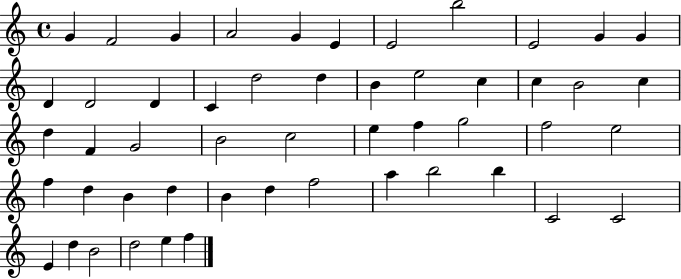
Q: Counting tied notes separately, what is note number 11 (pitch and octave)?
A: G4